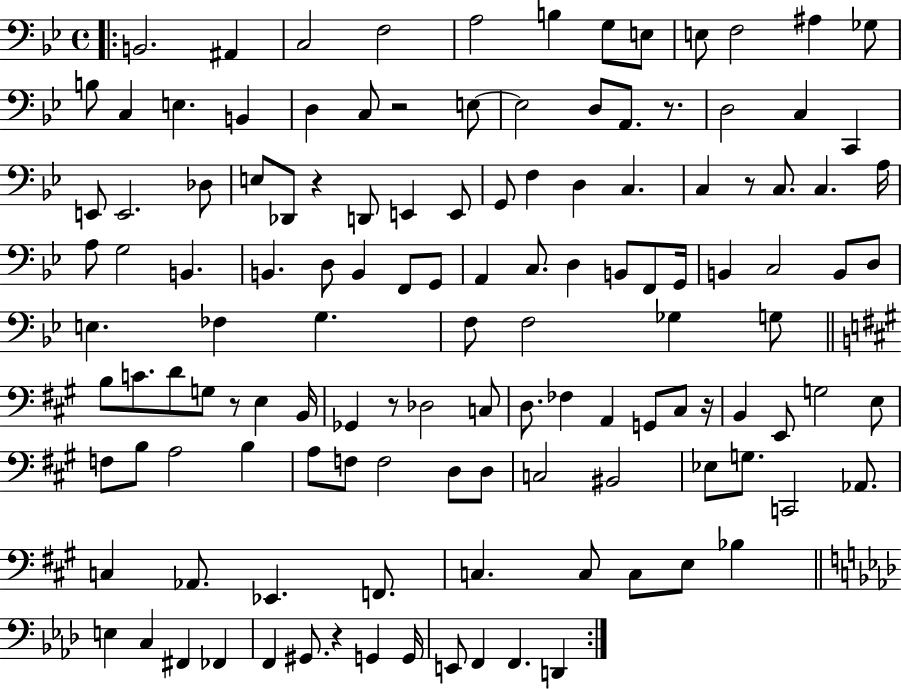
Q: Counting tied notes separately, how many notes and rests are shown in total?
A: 128